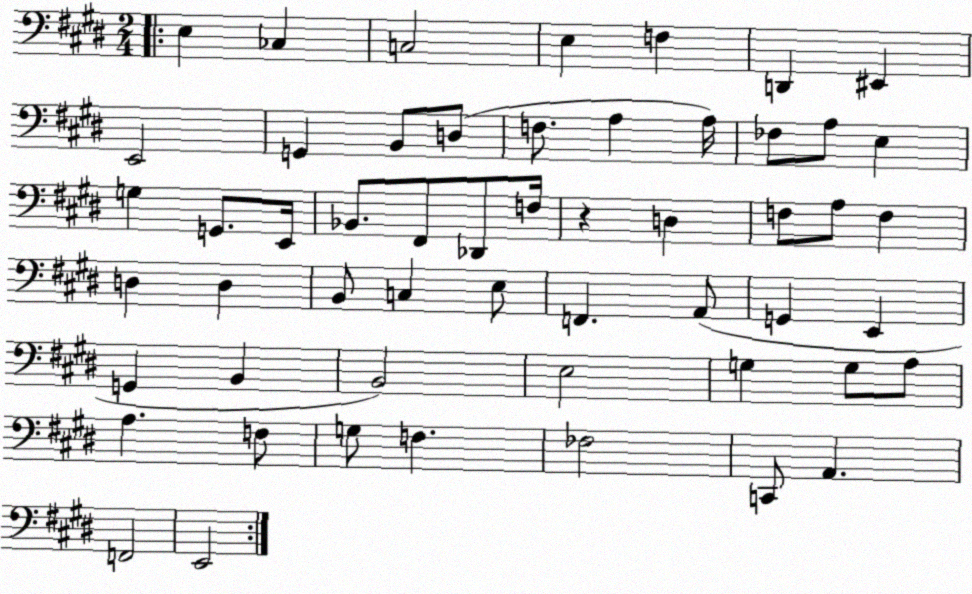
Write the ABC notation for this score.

X:1
T:
M:2/4
L:1/8
K:E clef=bass
|: E,2 _C,2 | =C,4 | E,2 =F,2 | =D,,2 ^E,,2 |
E,,4 | =G,,2 B,, (=D, | =F,3/2 A,2 A,/2) | _F, A, E,2 |
=G,2 =G,,3/2 E,,/2 | _B,,3/2 F,, _D,, =F,/2 | z2 =D,2 | =F, A, =F,2 |
=D,2 =D,2 | B,, =C,2 E, | =F,,3 (A,, | =G,,2 E,,2 |
=G,,2 B,,2 | B,,4) | E,4 | =G,2 =G, A, |
A,3 =F, | =G, =F,3 | _F,4 | =C,, A,,3 |
=F,,4 | E,,4 :|